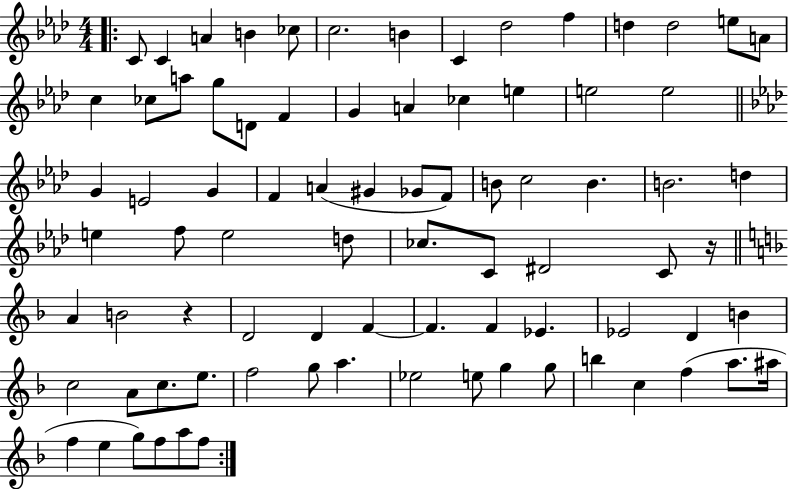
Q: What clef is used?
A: treble